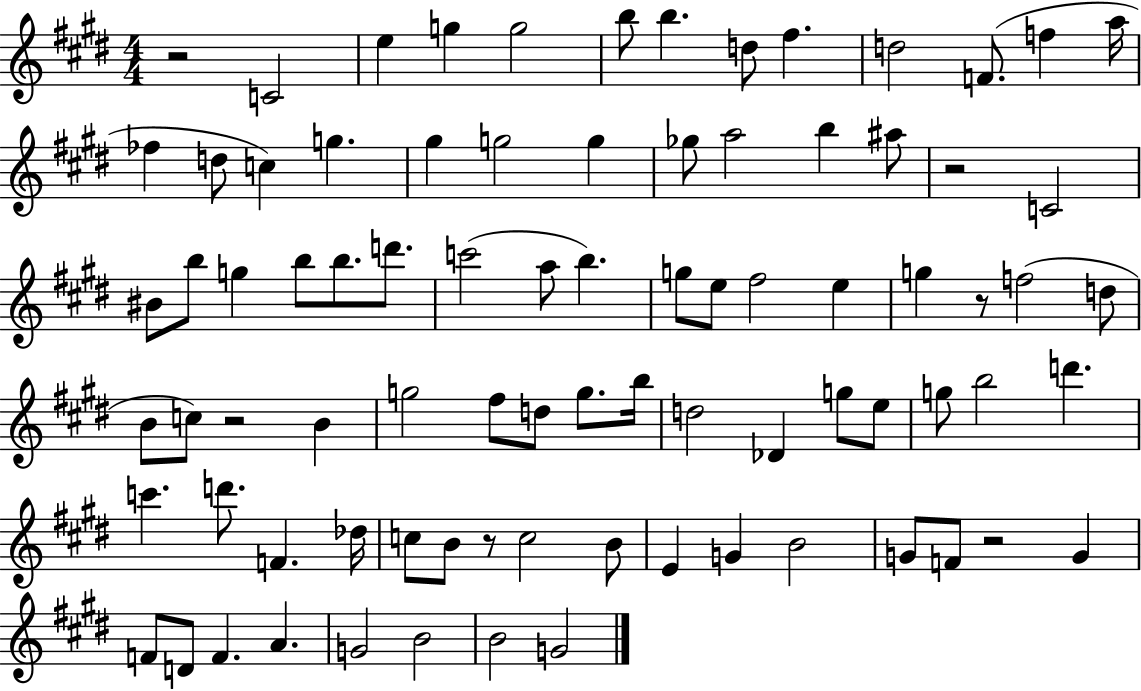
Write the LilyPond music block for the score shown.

{
  \clef treble
  \numericTimeSignature
  \time 4/4
  \key e \major
  r2 c'2 | e''4 g''4 g''2 | b''8 b''4. d''8 fis''4. | d''2 f'8.( f''4 a''16 | \break fes''4 d''8 c''4) g''4. | gis''4 g''2 g''4 | ges''8 a''2 b''4 ais''8 | r2 c'2 | \break bis'8 b''8 g''4 b''8 b''8. d'''8. | c'''2( a''8 b''4.) | g''8 e''8 fis''2 e''4 | g''4 r8 f''2( d''8 | \break b'8 c''8) r2 b'4 | g''2 fis''8 d''8 g''8. b''16 | d''2 des'4 g''8 e''8 | g''8 b''2 d'''4. | \break c'''4. d'''8. f'4. des''16 | c''8 b'8 r8 c''2 b'8 | e'4 g'4 b'2 | g'8 f'8 r2 g'4 | \break f'8 d'8 f'4. a'4. | g'2 b'2 | b'2 g'2 | \bar "|."
}